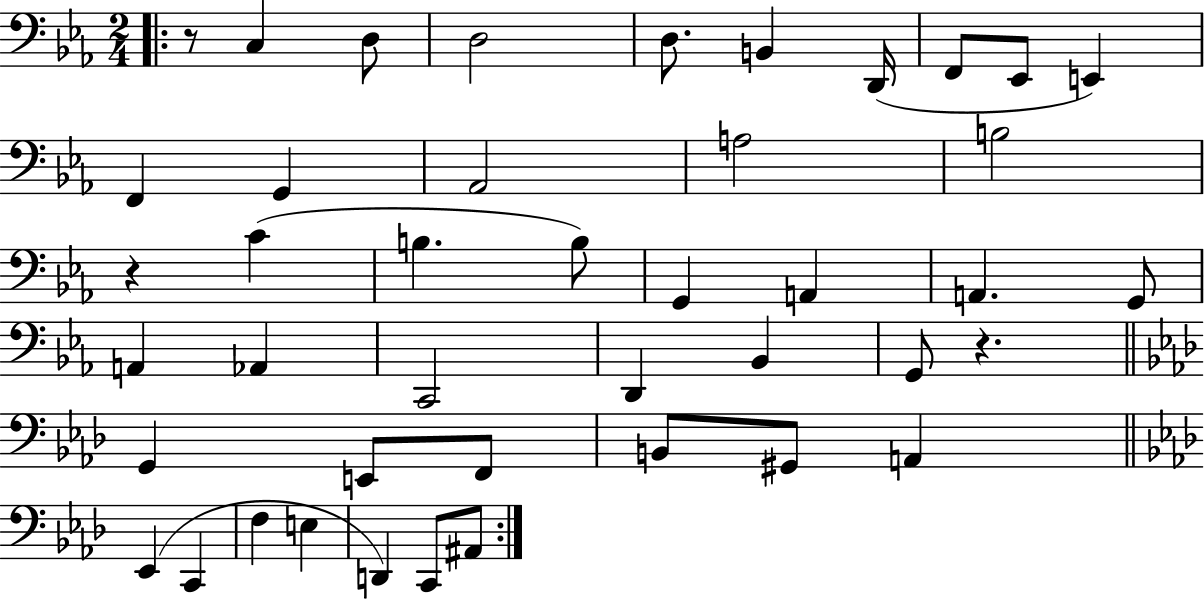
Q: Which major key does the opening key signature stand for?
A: Eb major